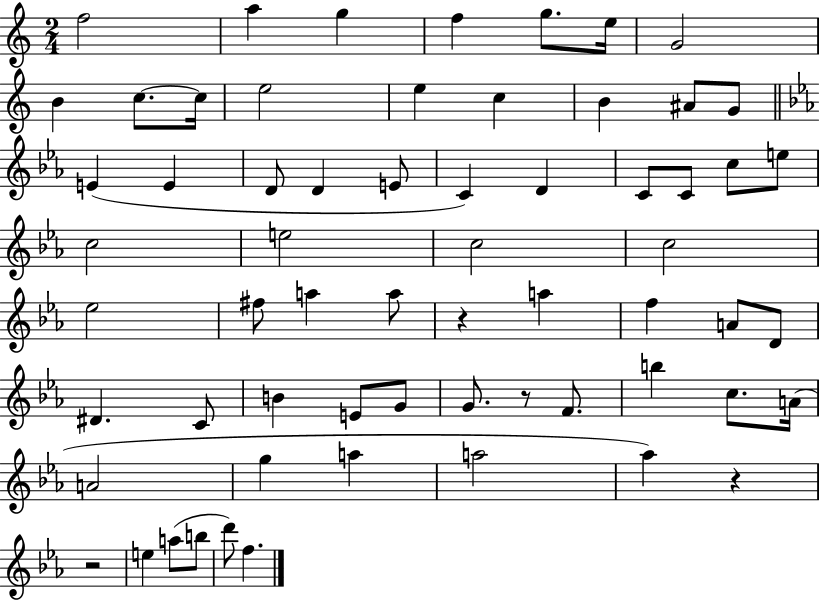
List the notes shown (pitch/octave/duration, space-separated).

F5/h A5/q G5/q F5/q G5/e. E5/s G4/h B4/q C5/e. C5/s E5/h E5/q C5/q B4/q A#4/e G4/e E4/q E4/q D4/e D4/q E4/e C4/q D4/q C4/e C4/e C5/e E5/e C5/h E5/h C5/h C5/h Eb5/h F#5/e A5/q A5/e R/q A5/q F5/q A4/e D4/e D#4/q. C4/e B4/q E4/e G4/e G4/e. R/e F4/e. B5/q C5/e. A4/s A4/h G5/q A5/q A5/h Ab5/q R/q R/h E5/q A5/e B5/e D6/e F5/q.